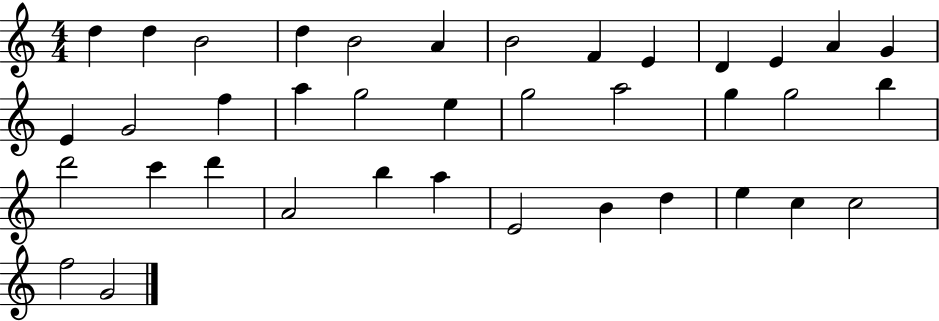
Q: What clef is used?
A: treble